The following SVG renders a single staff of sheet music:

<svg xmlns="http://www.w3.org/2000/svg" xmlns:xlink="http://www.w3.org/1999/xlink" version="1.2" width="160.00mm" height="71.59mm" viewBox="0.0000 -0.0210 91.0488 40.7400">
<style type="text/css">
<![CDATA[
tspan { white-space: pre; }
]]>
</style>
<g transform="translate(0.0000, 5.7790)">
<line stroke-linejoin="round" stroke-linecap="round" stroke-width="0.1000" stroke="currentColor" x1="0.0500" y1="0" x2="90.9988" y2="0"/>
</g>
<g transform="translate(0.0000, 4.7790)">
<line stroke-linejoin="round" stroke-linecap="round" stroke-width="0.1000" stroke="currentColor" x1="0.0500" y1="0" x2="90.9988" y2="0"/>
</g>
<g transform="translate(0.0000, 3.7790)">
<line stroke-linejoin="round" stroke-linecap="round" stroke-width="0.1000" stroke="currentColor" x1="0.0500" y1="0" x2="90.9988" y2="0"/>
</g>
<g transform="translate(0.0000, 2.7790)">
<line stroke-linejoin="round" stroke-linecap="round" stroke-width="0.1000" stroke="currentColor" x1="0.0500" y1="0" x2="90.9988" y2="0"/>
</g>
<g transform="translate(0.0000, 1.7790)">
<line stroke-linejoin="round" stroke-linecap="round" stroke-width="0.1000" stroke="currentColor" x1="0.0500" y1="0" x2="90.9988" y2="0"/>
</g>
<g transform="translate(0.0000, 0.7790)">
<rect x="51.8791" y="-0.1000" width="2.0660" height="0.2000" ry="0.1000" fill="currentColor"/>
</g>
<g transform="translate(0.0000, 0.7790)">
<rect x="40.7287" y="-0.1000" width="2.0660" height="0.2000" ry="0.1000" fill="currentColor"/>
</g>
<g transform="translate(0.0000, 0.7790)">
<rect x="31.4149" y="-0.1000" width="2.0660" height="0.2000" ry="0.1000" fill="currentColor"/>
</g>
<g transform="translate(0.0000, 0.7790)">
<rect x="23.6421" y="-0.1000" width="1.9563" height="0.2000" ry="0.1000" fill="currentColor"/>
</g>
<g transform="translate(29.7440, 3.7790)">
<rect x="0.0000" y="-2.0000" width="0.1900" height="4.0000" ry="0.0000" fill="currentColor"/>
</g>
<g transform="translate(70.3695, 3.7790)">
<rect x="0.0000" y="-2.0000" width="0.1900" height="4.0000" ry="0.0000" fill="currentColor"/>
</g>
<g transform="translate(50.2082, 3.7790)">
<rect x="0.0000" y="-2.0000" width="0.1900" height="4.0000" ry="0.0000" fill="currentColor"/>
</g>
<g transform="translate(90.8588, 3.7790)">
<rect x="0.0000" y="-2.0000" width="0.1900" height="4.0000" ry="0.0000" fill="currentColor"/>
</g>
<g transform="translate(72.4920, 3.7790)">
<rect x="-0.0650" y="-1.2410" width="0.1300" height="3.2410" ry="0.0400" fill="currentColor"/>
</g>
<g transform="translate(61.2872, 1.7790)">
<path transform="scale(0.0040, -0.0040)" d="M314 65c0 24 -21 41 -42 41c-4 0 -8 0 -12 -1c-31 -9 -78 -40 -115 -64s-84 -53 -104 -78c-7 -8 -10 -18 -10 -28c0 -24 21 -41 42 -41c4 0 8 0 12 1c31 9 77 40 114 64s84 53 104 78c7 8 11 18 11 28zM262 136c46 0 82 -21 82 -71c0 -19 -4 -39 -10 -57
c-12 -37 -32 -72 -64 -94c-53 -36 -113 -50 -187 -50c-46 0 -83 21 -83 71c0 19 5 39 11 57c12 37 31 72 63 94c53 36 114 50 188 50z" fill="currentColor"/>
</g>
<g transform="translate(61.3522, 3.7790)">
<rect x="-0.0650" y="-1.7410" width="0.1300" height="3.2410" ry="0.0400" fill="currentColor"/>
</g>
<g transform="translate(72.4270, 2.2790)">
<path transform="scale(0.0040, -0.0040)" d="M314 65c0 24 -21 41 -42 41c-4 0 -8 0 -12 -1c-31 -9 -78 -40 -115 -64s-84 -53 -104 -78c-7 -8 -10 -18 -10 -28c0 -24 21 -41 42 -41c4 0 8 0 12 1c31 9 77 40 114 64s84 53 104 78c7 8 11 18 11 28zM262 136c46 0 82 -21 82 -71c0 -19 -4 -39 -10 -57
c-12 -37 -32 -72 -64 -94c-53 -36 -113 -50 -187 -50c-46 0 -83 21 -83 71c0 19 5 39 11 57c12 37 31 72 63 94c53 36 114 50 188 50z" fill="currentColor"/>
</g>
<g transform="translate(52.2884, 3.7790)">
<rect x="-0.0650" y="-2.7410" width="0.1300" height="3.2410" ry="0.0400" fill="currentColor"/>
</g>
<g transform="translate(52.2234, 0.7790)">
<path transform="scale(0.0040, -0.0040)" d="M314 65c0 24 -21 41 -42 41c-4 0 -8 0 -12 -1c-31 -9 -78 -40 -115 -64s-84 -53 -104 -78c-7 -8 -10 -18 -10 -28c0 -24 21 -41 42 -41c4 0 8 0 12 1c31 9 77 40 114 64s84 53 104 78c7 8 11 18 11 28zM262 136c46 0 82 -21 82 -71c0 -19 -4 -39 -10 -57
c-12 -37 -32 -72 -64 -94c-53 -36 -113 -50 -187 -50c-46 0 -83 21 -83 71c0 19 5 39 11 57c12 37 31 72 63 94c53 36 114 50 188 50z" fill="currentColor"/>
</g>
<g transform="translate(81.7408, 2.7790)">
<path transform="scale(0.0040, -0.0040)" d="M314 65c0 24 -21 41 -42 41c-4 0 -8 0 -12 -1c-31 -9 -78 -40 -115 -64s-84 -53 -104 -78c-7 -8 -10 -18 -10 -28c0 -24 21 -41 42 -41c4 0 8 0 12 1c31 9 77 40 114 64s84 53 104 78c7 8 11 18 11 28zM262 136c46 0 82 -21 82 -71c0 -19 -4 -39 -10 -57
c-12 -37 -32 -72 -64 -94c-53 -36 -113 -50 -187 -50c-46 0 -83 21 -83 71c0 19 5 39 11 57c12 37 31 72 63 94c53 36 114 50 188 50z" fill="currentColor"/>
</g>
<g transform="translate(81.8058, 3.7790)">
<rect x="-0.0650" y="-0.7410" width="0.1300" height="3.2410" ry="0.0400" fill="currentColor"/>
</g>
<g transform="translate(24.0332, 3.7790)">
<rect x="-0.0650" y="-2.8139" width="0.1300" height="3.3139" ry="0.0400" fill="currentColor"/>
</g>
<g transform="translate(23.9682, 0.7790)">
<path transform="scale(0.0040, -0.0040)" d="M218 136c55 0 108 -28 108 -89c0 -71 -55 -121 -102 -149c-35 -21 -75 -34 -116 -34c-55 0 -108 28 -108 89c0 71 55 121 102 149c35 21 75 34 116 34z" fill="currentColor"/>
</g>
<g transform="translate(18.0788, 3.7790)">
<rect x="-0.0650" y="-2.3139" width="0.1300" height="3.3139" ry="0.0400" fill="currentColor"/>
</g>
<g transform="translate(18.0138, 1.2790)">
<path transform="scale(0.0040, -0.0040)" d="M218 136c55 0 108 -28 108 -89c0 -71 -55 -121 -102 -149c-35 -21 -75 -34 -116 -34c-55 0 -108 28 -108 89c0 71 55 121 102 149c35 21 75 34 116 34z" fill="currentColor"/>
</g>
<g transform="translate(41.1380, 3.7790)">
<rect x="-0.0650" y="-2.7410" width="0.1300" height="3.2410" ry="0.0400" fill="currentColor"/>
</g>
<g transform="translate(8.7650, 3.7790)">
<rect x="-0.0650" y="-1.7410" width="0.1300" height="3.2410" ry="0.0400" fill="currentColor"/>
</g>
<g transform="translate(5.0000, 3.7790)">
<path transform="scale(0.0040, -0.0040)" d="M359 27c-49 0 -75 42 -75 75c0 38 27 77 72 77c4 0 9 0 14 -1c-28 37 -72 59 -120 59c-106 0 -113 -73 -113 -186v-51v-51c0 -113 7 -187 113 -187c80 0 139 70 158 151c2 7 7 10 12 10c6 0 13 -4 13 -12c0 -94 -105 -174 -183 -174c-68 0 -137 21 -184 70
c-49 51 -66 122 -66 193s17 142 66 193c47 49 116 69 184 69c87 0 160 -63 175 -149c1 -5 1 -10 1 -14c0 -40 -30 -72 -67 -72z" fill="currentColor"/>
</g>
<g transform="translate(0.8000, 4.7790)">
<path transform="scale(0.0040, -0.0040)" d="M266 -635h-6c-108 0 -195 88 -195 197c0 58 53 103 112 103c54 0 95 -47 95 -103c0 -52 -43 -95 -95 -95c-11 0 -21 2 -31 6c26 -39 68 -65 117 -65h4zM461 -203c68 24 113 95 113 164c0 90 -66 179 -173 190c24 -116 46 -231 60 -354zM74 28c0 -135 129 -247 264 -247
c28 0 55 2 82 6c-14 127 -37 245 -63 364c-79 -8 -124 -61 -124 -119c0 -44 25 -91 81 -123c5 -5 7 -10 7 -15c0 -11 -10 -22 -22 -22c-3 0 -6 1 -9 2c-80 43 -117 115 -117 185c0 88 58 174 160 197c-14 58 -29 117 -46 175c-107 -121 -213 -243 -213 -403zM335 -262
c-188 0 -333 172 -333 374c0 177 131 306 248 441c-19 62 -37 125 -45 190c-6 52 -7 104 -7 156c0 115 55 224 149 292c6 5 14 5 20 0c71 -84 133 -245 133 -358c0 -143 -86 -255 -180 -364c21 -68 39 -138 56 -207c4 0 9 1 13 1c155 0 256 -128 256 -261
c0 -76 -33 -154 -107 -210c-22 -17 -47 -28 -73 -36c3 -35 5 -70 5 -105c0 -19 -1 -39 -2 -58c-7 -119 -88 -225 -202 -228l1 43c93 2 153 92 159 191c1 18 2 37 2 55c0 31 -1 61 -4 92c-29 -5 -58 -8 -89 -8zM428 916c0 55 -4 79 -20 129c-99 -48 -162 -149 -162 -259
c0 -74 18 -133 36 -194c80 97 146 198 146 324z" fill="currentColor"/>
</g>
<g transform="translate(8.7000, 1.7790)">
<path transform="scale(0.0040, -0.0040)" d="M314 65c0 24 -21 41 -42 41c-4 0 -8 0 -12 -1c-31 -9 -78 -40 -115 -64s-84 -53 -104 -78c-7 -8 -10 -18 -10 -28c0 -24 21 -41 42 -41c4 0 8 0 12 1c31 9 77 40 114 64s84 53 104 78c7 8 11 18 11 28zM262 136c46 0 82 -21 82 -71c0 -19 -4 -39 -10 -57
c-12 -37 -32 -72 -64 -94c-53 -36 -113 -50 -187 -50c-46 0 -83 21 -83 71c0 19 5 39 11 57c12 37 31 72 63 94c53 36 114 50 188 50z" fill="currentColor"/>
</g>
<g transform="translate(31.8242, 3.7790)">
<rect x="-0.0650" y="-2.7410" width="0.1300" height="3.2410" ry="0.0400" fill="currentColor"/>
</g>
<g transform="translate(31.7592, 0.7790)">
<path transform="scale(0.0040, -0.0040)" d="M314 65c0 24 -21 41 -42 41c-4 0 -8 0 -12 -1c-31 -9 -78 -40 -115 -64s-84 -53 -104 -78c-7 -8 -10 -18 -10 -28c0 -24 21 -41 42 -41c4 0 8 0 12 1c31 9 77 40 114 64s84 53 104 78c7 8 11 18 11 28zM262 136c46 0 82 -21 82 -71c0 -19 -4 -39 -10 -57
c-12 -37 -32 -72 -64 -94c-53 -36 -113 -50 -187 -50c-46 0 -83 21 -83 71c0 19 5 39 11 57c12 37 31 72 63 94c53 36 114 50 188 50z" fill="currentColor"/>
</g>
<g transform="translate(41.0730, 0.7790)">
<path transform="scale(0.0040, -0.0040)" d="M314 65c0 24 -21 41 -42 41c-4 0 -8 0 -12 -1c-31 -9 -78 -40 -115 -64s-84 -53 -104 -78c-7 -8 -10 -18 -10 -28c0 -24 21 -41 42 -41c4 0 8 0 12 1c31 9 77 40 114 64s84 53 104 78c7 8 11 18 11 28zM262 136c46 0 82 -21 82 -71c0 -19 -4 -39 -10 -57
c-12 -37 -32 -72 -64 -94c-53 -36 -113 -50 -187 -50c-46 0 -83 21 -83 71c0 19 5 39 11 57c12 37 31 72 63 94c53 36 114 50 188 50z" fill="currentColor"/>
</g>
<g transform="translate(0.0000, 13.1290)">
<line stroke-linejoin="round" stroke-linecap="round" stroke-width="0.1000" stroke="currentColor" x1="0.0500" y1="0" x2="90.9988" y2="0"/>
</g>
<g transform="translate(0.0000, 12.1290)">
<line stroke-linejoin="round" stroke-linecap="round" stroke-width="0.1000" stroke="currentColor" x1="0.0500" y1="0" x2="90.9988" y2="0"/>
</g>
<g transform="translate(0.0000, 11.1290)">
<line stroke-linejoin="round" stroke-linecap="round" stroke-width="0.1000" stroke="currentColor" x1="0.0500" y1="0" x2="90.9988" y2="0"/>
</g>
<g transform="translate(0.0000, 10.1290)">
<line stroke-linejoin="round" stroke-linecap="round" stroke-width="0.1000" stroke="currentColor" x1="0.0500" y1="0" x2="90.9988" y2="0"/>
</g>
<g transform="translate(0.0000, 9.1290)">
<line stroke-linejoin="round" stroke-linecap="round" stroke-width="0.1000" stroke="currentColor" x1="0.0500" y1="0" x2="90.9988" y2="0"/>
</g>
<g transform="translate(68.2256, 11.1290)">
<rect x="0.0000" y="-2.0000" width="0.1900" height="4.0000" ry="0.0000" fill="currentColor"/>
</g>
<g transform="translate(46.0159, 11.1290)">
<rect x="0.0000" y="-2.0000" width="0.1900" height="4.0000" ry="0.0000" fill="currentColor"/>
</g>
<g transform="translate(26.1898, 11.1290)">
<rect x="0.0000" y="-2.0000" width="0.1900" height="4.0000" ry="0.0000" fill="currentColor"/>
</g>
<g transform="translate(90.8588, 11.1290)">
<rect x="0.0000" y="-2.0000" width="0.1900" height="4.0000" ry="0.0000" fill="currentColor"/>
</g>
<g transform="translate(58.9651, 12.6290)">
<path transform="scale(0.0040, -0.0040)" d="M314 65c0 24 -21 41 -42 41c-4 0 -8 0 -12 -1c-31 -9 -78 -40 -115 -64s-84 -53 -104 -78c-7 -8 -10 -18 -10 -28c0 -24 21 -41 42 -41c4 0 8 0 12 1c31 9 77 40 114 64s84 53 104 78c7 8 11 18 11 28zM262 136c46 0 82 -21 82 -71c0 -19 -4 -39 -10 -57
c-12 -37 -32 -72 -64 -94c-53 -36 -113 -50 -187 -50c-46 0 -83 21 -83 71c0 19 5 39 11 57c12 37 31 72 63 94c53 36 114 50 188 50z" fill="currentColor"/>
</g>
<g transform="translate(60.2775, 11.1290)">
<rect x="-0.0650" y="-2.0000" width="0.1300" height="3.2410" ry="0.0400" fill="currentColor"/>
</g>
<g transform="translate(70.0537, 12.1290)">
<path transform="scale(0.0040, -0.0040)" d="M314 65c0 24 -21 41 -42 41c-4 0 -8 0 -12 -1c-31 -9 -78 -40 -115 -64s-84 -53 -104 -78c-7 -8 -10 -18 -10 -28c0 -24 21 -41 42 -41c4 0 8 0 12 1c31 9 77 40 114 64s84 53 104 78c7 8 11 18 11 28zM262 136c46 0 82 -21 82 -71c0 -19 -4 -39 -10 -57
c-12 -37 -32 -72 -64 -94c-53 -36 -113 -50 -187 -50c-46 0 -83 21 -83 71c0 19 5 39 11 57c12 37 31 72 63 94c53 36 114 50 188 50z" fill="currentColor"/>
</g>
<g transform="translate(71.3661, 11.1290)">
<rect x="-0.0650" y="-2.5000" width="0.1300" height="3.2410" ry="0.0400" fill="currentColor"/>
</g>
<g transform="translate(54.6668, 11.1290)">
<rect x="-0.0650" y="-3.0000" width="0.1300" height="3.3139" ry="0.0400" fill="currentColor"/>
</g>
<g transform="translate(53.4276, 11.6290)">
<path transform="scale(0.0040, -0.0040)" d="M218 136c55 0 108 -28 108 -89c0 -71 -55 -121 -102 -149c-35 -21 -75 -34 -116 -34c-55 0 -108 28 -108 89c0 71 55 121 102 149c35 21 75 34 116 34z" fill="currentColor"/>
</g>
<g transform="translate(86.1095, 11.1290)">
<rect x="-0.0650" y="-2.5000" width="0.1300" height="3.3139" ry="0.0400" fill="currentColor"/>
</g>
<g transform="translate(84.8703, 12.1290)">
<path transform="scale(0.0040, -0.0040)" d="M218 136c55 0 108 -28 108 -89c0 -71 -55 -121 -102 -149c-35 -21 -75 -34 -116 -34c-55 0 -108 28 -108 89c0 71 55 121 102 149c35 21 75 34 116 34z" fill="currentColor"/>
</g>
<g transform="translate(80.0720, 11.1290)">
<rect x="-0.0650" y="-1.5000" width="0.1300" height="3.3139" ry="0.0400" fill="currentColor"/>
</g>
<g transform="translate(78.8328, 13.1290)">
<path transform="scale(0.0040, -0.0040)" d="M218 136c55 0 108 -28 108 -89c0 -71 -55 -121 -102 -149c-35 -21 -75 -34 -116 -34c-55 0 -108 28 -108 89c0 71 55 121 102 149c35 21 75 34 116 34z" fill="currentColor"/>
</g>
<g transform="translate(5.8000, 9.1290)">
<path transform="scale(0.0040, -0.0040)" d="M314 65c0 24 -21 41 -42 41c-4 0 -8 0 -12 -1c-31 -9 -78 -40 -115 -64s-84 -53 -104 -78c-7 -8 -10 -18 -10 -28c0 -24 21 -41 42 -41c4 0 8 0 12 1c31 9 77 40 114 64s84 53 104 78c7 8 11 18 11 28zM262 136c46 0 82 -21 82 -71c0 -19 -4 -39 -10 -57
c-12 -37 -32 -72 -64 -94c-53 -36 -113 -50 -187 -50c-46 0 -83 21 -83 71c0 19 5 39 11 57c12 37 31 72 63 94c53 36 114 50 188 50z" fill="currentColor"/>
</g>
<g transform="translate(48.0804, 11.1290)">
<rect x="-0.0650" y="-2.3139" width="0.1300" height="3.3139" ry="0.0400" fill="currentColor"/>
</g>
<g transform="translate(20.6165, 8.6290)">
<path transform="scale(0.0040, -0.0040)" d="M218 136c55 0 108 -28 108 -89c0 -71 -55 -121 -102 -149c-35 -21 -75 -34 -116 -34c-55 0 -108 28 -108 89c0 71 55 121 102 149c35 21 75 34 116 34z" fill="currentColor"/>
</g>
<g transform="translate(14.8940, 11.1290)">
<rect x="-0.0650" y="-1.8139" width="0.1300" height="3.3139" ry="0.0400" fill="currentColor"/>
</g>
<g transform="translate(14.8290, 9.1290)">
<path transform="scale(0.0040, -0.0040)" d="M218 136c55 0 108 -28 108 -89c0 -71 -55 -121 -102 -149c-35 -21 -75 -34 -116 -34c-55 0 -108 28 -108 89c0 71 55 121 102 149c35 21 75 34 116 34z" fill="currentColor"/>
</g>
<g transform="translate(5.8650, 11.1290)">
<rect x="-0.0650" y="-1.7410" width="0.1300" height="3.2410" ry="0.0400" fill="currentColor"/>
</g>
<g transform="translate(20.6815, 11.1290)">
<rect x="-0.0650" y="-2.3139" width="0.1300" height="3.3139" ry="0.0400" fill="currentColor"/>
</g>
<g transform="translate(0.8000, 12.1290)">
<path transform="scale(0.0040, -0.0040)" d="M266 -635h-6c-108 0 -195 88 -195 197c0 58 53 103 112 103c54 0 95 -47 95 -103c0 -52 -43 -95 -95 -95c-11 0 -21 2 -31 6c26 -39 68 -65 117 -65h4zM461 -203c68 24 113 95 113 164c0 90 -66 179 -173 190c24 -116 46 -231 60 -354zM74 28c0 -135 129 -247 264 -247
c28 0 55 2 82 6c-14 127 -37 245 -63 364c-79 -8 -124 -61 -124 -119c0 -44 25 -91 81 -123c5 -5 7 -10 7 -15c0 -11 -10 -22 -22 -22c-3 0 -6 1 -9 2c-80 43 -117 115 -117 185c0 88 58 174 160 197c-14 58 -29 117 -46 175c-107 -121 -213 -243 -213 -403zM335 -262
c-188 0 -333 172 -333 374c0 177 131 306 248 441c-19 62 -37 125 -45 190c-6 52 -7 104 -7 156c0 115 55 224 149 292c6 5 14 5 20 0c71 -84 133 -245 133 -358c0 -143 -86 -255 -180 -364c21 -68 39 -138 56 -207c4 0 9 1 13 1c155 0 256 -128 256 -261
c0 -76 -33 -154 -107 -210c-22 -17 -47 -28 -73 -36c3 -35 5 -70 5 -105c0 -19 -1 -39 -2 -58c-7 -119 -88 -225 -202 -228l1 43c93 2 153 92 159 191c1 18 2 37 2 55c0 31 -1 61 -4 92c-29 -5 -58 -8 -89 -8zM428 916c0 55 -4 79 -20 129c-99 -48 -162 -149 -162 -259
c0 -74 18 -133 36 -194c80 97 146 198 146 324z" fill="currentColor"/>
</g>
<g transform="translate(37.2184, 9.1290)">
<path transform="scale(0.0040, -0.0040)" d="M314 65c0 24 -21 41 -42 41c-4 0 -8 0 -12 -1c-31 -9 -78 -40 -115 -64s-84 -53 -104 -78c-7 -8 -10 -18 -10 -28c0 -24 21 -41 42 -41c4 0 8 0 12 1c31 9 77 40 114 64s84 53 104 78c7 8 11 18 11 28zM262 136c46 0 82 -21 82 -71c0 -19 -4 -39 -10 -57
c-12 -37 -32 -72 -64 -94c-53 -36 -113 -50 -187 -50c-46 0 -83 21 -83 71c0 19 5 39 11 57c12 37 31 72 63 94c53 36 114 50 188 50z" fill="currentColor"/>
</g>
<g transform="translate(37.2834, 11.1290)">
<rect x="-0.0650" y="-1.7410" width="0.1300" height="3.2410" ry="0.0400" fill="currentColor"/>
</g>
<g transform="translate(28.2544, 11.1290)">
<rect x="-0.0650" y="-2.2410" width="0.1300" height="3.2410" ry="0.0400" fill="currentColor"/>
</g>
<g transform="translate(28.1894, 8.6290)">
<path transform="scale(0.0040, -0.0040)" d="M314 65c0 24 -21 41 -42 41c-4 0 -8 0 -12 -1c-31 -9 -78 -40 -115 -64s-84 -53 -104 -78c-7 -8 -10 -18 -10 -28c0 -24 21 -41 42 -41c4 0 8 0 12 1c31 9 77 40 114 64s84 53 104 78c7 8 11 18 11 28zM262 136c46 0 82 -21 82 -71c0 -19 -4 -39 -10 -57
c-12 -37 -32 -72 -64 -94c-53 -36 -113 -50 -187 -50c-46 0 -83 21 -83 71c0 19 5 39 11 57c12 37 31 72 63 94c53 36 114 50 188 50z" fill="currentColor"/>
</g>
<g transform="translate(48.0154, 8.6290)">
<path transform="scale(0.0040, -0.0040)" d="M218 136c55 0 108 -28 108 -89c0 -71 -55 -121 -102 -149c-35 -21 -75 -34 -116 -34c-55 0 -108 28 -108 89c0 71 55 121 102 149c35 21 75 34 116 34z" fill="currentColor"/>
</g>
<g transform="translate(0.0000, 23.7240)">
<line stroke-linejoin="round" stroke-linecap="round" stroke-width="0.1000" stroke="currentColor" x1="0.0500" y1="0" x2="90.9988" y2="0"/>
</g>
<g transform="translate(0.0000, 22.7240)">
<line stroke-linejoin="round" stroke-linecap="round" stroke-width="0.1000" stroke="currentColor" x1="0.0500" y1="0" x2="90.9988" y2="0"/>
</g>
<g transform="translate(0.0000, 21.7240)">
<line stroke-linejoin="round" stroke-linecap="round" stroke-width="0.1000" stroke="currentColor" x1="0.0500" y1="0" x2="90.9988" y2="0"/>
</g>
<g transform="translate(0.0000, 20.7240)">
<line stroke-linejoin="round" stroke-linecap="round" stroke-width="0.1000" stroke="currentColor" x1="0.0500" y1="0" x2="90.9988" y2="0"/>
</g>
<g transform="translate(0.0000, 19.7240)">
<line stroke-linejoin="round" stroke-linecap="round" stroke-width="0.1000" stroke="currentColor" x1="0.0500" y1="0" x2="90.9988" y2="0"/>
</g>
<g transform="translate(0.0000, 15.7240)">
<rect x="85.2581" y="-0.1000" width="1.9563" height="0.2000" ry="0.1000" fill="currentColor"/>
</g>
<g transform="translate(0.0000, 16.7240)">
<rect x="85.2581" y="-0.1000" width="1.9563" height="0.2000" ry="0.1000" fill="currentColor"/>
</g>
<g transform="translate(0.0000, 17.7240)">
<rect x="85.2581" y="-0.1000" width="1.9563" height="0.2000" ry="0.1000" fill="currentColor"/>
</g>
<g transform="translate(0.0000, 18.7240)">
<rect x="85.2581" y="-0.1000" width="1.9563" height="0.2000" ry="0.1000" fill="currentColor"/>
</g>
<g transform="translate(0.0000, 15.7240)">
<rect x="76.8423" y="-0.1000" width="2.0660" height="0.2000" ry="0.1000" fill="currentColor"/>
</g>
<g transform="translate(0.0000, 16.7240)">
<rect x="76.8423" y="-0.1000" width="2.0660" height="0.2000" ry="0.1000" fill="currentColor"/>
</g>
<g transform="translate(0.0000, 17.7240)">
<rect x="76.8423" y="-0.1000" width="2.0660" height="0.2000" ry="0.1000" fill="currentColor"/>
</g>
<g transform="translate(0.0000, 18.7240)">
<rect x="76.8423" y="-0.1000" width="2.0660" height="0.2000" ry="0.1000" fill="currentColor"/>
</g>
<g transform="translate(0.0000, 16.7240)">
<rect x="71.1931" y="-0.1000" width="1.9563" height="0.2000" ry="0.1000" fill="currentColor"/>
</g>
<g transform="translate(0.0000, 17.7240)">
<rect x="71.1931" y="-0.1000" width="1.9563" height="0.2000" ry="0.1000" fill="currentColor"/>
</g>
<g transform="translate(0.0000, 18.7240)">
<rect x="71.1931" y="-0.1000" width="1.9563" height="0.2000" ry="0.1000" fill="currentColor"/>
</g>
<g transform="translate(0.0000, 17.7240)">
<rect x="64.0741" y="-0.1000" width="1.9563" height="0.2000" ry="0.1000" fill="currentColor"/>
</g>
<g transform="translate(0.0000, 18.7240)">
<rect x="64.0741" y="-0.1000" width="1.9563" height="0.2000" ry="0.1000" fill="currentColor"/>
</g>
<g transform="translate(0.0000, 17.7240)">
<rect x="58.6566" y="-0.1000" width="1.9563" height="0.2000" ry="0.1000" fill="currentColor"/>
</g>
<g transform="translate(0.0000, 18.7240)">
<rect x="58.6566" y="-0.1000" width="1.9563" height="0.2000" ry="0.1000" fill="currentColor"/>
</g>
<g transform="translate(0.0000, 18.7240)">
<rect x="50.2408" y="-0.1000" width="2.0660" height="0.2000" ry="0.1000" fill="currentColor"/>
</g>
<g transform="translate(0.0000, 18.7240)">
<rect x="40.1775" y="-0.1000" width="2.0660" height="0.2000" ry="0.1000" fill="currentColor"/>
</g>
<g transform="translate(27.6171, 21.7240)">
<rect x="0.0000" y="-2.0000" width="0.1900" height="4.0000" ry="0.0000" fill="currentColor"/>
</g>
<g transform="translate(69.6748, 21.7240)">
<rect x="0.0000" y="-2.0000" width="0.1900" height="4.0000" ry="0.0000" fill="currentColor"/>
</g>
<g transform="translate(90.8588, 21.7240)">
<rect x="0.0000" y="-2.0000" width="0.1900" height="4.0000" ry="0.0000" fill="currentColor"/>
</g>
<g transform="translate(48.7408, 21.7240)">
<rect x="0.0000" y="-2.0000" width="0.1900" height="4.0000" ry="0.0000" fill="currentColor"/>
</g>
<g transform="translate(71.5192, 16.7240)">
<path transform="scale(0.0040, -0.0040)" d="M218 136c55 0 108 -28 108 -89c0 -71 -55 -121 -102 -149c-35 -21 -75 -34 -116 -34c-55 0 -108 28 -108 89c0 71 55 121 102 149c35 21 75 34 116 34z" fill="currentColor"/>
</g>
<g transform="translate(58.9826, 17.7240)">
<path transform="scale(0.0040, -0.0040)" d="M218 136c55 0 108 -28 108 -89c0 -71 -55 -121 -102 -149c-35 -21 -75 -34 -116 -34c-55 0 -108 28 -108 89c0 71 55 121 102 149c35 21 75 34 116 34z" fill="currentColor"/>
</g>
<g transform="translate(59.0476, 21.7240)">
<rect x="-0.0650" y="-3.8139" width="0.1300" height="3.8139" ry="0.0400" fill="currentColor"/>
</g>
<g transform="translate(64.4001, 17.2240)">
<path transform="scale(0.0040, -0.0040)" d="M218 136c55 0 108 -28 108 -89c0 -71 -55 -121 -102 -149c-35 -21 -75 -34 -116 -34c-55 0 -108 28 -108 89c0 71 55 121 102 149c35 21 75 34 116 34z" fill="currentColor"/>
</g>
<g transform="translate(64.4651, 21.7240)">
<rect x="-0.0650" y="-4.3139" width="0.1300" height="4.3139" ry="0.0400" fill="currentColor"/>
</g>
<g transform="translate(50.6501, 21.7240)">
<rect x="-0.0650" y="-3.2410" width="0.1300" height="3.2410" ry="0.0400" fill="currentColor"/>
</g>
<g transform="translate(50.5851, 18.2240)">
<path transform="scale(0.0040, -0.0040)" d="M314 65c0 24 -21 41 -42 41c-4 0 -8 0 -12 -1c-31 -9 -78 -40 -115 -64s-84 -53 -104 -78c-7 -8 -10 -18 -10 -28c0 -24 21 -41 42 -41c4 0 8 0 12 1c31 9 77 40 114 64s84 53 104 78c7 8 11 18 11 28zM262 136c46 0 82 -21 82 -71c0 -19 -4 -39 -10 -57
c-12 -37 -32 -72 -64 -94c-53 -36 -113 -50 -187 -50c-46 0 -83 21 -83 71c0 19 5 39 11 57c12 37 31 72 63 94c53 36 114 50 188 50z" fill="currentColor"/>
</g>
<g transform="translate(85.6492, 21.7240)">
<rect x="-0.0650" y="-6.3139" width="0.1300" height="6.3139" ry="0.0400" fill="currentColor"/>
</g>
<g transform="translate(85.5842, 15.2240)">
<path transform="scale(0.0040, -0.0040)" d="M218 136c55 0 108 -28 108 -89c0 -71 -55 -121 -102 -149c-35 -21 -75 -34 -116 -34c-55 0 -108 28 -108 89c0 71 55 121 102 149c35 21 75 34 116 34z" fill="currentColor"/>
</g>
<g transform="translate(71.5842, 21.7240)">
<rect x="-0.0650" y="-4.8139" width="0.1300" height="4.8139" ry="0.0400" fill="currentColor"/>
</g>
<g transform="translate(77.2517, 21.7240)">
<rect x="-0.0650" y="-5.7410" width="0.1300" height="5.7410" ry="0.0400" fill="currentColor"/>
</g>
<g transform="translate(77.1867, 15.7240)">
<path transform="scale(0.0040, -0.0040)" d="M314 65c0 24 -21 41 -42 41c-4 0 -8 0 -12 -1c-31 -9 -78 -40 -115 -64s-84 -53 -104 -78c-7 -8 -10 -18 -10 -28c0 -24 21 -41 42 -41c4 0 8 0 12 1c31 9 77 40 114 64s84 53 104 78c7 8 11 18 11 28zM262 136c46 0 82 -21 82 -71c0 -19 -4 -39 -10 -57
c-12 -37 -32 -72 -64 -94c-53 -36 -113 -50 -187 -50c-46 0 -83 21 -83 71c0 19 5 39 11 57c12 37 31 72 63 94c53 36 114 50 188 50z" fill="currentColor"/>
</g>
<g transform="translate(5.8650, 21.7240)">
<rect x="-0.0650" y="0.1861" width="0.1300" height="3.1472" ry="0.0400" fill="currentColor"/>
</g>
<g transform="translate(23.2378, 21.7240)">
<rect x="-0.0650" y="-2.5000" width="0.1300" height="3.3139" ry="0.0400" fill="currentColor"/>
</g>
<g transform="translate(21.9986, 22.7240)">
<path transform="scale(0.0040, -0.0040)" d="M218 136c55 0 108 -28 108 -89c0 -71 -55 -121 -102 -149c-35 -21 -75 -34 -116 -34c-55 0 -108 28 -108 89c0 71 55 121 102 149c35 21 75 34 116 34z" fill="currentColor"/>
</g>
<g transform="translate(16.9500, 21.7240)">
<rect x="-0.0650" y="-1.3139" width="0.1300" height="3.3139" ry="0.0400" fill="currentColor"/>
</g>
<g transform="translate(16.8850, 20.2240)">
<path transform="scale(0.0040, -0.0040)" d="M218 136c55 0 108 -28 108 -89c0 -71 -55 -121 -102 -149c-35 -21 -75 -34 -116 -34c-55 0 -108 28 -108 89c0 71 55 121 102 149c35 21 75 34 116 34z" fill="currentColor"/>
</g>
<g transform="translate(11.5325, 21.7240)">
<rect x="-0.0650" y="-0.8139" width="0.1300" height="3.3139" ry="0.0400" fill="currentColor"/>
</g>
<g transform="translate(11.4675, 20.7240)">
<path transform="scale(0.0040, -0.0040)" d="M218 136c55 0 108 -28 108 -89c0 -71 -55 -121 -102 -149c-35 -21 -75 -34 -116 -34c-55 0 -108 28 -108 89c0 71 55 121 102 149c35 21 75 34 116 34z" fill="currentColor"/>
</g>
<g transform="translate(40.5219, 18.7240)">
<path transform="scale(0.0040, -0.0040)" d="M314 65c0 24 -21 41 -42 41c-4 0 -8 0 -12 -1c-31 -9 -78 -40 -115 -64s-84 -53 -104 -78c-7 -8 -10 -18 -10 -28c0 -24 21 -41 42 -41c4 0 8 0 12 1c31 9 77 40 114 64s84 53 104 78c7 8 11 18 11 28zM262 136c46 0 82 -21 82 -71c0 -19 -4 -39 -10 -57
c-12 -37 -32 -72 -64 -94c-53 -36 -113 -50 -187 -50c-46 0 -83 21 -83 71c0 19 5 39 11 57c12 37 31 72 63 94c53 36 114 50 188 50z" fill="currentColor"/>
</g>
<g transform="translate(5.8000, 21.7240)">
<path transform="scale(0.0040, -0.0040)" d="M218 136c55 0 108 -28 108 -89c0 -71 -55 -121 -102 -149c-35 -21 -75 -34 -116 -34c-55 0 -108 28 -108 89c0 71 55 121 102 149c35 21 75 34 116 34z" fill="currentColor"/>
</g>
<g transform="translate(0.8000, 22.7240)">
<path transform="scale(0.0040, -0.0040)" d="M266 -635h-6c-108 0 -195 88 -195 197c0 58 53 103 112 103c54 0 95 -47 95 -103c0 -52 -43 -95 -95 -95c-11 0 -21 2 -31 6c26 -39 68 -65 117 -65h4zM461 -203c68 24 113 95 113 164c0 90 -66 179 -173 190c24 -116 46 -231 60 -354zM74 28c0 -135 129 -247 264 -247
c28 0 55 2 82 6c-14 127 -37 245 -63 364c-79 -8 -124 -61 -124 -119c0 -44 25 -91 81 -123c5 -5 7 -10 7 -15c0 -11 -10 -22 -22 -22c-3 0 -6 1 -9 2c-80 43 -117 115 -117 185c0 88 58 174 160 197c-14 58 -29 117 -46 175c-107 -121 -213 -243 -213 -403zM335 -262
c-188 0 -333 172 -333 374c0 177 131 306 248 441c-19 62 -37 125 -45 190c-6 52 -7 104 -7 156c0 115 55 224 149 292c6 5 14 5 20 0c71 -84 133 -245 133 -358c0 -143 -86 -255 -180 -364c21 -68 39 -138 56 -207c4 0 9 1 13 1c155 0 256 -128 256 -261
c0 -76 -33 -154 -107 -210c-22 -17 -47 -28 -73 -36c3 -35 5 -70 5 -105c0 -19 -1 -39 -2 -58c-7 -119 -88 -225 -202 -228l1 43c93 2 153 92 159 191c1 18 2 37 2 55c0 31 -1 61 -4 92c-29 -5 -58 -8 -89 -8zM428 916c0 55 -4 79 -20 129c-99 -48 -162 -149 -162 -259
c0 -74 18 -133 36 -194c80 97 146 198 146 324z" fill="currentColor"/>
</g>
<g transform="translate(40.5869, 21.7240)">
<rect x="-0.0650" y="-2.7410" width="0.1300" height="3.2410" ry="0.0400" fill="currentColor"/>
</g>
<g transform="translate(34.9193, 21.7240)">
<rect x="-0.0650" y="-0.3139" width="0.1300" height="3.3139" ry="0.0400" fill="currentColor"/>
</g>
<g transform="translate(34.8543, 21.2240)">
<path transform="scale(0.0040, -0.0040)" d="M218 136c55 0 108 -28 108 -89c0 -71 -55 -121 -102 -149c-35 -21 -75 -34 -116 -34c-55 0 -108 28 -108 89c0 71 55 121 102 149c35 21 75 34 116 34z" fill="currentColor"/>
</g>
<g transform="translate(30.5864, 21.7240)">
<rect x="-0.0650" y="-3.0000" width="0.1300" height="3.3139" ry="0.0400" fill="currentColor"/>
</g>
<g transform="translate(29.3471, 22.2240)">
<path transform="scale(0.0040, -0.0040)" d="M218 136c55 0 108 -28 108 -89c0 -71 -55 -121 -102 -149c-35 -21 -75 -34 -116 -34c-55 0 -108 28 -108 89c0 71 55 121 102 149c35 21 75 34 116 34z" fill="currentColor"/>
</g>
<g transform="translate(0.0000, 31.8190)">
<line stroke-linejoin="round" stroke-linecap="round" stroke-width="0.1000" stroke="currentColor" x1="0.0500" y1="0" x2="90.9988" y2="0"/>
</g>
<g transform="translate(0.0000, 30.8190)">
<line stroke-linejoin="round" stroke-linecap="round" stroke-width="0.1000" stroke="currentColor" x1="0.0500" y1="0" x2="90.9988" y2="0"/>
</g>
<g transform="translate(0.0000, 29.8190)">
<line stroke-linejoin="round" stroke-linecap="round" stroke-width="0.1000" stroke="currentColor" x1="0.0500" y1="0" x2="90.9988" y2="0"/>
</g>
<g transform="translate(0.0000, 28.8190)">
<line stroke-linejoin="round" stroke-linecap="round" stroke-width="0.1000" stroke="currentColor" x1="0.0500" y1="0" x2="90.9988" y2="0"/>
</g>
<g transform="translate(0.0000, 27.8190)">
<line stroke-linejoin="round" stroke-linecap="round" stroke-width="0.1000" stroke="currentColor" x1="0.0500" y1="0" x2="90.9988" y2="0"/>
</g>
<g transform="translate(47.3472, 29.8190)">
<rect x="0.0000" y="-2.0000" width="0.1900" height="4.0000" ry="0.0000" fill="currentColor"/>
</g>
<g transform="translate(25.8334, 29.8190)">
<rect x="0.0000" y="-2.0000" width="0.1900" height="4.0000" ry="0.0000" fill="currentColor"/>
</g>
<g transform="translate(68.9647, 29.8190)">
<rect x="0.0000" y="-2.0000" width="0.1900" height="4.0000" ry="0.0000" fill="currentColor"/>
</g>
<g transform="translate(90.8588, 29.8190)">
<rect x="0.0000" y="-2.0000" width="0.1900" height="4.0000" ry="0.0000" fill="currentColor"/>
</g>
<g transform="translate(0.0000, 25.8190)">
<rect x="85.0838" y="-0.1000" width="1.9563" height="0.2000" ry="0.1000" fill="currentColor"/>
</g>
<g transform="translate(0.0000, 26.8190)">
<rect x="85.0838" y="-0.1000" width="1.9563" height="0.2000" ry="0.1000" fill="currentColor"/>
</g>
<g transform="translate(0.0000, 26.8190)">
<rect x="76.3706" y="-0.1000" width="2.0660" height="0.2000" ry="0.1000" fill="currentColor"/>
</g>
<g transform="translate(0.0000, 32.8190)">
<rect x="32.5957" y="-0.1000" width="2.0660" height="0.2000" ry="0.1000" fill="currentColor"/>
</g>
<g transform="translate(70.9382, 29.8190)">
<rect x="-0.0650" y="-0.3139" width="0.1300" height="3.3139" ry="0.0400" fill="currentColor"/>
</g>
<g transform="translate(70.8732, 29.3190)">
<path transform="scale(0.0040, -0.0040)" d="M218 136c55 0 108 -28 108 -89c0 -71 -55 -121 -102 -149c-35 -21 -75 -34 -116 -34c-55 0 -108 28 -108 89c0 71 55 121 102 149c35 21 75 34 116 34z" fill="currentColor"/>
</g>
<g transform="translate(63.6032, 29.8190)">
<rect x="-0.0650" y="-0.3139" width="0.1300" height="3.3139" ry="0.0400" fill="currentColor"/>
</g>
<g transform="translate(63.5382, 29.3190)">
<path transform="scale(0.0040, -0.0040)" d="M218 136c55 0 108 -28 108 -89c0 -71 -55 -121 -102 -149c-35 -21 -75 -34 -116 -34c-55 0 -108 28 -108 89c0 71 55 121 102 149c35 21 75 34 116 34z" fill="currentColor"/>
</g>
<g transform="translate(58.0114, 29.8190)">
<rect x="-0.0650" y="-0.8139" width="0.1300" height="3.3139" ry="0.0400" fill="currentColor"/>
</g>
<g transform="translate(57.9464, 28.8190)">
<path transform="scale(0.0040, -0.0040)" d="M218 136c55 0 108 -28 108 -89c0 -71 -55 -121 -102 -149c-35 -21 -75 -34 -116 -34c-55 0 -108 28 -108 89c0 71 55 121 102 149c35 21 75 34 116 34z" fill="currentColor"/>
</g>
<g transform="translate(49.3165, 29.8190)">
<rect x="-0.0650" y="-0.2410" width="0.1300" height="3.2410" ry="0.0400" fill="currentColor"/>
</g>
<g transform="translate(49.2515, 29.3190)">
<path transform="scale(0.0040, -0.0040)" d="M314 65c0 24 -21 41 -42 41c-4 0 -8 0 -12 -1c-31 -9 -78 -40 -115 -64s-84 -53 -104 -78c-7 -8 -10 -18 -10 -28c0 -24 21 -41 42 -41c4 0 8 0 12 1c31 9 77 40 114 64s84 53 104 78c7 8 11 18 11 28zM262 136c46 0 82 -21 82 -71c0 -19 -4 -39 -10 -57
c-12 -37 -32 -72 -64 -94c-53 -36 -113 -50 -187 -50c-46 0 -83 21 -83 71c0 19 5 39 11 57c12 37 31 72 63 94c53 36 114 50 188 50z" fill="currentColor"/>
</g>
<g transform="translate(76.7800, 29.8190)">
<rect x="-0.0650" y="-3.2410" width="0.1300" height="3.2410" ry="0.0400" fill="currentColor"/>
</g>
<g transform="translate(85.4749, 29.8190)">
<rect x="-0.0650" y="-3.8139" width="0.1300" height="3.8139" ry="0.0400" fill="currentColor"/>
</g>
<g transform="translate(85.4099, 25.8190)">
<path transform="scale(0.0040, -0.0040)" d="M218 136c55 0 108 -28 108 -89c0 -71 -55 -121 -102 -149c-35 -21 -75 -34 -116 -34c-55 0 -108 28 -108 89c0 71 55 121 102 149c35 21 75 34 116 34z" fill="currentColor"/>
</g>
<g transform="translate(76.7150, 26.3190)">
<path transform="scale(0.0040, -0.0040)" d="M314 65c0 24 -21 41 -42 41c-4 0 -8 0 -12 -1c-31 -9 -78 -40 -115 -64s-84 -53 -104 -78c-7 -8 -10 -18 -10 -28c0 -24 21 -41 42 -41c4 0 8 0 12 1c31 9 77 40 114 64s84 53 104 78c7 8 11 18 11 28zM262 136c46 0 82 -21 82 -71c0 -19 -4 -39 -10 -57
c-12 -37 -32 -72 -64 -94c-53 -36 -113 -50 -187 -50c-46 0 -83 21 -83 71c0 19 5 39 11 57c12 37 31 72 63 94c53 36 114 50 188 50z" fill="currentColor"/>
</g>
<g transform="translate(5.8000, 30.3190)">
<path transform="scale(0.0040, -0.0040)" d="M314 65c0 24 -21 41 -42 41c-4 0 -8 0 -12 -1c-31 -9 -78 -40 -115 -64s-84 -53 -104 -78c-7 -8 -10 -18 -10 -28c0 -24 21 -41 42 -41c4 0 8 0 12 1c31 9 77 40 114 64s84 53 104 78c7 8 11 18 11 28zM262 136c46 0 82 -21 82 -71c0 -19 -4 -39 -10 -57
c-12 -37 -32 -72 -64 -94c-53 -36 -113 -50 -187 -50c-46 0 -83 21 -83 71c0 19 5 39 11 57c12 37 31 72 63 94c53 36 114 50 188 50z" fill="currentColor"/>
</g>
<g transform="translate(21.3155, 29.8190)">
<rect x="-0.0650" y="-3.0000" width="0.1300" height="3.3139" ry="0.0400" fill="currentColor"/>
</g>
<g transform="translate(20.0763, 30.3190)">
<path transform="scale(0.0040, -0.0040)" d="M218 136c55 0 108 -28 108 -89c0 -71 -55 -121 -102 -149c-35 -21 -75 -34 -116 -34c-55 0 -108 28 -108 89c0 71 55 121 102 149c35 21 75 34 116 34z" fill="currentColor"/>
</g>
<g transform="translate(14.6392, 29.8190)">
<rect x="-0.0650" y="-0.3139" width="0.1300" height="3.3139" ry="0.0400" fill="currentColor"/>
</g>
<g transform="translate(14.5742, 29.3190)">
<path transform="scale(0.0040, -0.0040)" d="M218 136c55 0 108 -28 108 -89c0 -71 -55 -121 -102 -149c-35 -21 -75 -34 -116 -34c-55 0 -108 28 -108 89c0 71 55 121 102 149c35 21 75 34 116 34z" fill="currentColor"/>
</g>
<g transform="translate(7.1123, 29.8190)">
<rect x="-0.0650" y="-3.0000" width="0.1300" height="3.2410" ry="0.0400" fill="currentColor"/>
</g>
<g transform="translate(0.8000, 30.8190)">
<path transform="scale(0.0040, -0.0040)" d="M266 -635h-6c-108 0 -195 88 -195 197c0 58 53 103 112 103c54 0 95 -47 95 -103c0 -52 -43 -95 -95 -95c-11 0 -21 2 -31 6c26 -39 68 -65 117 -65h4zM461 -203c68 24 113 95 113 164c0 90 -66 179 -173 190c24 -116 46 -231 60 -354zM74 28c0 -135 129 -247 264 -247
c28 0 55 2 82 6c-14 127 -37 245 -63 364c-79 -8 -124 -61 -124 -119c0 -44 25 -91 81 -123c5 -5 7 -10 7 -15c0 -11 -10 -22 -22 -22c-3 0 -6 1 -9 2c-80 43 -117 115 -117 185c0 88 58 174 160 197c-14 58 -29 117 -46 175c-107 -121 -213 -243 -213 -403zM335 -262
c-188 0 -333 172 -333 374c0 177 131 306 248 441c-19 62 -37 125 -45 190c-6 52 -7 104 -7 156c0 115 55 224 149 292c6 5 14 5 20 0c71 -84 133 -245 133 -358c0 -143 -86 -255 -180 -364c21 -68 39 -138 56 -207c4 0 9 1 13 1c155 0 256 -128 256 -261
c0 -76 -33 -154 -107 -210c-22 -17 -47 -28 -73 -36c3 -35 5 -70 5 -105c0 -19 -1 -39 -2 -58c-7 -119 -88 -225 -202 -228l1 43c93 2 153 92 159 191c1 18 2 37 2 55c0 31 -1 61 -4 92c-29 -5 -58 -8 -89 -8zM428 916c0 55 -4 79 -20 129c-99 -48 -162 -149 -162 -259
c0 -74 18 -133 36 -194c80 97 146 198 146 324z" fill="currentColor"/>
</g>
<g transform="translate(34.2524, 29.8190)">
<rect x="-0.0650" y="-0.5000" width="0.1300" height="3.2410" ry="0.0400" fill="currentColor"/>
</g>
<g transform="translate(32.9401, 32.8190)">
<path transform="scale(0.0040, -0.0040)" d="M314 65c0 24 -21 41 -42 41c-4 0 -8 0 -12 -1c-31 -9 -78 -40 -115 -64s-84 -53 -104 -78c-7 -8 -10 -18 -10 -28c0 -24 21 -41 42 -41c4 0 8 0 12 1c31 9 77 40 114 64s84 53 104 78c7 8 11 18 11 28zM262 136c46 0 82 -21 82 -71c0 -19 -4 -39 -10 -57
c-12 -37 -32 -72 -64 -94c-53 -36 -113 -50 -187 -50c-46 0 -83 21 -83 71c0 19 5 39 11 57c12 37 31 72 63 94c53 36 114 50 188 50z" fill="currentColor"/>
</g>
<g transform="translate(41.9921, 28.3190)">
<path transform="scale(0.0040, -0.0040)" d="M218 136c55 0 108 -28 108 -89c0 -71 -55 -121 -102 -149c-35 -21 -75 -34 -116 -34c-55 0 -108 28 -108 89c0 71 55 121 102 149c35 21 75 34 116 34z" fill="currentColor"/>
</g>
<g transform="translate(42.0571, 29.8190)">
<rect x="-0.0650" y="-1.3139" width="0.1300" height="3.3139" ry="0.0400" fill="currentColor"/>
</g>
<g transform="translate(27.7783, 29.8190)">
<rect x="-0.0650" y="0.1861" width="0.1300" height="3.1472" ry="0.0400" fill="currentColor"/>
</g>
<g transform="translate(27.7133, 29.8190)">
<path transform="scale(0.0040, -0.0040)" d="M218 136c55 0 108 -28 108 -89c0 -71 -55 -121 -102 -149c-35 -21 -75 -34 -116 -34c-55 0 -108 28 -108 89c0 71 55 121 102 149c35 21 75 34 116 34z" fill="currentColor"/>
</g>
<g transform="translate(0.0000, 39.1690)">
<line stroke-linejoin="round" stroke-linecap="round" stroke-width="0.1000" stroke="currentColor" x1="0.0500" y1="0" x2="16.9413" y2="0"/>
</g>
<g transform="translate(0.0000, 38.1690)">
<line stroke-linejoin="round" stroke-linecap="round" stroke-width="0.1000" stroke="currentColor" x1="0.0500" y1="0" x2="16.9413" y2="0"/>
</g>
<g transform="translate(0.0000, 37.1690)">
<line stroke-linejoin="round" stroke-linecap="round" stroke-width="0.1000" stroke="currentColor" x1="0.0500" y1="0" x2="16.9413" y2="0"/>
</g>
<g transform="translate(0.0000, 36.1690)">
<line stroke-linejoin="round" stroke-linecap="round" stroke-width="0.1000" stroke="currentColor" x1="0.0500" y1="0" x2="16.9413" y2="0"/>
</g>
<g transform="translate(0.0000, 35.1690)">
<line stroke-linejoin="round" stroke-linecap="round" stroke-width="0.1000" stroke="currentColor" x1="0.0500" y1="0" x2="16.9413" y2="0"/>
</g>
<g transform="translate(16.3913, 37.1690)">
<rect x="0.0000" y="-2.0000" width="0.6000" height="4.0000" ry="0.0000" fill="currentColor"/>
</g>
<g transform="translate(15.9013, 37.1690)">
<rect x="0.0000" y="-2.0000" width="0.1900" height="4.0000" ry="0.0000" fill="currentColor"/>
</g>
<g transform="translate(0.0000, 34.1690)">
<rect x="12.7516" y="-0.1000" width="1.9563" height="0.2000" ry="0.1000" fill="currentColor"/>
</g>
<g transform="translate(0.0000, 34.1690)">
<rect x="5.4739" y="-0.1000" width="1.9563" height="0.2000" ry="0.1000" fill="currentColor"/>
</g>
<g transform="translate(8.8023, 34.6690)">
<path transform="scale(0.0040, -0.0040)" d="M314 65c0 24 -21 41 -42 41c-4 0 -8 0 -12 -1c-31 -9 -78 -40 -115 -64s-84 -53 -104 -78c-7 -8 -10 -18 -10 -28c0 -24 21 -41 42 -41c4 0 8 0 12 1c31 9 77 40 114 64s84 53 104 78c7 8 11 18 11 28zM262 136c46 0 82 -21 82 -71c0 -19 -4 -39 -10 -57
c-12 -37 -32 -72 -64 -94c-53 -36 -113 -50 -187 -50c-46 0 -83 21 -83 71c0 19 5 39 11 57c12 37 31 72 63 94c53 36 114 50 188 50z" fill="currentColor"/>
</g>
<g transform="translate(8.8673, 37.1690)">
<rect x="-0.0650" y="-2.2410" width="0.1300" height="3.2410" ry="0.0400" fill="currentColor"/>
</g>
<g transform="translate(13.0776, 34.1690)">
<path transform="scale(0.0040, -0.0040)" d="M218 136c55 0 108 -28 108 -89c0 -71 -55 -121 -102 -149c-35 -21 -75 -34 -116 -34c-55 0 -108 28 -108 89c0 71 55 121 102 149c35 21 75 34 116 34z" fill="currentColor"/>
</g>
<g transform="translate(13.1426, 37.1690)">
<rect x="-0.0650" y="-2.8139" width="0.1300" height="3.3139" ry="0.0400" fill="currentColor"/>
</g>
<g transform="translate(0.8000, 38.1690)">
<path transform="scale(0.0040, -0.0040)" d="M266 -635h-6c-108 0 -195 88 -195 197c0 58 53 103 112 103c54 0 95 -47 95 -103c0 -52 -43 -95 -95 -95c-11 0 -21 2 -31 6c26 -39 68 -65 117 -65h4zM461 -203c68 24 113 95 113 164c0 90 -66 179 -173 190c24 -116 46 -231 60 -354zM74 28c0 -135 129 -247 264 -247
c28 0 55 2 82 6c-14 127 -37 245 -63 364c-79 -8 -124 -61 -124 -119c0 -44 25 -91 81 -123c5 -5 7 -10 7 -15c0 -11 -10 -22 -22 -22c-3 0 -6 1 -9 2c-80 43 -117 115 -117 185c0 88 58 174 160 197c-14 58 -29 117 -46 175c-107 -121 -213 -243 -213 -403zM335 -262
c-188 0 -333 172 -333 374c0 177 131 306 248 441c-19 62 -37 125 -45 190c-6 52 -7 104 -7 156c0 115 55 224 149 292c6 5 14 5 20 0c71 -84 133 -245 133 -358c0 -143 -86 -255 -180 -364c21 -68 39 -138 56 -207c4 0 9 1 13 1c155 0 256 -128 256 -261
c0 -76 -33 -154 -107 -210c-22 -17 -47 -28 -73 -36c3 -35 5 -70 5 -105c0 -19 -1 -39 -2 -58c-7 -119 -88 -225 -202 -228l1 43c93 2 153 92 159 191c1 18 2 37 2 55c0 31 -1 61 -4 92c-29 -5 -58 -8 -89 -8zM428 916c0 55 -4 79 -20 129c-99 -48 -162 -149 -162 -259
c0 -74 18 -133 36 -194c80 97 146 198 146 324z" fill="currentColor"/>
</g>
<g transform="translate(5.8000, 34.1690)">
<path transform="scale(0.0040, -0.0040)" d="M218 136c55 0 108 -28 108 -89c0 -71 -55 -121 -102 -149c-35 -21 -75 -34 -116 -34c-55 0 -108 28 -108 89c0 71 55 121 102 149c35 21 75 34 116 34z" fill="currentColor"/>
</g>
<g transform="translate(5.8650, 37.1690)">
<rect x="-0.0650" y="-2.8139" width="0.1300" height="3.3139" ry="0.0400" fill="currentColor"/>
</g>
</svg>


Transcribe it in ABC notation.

X:1
T:
M:C
L:1/8
K:C
f4 g2 a2 | a4 a4 | a4 f4 | e4 d4 |
f4 f2 g2 | g4 f4 | g2 A2 F4 | G4 E2 G2 |
B2 d2 e2 G2 | A2 c2 a4 | b4 c'2 d'2 | e'2 g'4 a'2 |
A4 c2 A2 | B2 C4 e2 | c4 d2 c2 | c2 b4 c'2 |
a2 g4 a2 |]